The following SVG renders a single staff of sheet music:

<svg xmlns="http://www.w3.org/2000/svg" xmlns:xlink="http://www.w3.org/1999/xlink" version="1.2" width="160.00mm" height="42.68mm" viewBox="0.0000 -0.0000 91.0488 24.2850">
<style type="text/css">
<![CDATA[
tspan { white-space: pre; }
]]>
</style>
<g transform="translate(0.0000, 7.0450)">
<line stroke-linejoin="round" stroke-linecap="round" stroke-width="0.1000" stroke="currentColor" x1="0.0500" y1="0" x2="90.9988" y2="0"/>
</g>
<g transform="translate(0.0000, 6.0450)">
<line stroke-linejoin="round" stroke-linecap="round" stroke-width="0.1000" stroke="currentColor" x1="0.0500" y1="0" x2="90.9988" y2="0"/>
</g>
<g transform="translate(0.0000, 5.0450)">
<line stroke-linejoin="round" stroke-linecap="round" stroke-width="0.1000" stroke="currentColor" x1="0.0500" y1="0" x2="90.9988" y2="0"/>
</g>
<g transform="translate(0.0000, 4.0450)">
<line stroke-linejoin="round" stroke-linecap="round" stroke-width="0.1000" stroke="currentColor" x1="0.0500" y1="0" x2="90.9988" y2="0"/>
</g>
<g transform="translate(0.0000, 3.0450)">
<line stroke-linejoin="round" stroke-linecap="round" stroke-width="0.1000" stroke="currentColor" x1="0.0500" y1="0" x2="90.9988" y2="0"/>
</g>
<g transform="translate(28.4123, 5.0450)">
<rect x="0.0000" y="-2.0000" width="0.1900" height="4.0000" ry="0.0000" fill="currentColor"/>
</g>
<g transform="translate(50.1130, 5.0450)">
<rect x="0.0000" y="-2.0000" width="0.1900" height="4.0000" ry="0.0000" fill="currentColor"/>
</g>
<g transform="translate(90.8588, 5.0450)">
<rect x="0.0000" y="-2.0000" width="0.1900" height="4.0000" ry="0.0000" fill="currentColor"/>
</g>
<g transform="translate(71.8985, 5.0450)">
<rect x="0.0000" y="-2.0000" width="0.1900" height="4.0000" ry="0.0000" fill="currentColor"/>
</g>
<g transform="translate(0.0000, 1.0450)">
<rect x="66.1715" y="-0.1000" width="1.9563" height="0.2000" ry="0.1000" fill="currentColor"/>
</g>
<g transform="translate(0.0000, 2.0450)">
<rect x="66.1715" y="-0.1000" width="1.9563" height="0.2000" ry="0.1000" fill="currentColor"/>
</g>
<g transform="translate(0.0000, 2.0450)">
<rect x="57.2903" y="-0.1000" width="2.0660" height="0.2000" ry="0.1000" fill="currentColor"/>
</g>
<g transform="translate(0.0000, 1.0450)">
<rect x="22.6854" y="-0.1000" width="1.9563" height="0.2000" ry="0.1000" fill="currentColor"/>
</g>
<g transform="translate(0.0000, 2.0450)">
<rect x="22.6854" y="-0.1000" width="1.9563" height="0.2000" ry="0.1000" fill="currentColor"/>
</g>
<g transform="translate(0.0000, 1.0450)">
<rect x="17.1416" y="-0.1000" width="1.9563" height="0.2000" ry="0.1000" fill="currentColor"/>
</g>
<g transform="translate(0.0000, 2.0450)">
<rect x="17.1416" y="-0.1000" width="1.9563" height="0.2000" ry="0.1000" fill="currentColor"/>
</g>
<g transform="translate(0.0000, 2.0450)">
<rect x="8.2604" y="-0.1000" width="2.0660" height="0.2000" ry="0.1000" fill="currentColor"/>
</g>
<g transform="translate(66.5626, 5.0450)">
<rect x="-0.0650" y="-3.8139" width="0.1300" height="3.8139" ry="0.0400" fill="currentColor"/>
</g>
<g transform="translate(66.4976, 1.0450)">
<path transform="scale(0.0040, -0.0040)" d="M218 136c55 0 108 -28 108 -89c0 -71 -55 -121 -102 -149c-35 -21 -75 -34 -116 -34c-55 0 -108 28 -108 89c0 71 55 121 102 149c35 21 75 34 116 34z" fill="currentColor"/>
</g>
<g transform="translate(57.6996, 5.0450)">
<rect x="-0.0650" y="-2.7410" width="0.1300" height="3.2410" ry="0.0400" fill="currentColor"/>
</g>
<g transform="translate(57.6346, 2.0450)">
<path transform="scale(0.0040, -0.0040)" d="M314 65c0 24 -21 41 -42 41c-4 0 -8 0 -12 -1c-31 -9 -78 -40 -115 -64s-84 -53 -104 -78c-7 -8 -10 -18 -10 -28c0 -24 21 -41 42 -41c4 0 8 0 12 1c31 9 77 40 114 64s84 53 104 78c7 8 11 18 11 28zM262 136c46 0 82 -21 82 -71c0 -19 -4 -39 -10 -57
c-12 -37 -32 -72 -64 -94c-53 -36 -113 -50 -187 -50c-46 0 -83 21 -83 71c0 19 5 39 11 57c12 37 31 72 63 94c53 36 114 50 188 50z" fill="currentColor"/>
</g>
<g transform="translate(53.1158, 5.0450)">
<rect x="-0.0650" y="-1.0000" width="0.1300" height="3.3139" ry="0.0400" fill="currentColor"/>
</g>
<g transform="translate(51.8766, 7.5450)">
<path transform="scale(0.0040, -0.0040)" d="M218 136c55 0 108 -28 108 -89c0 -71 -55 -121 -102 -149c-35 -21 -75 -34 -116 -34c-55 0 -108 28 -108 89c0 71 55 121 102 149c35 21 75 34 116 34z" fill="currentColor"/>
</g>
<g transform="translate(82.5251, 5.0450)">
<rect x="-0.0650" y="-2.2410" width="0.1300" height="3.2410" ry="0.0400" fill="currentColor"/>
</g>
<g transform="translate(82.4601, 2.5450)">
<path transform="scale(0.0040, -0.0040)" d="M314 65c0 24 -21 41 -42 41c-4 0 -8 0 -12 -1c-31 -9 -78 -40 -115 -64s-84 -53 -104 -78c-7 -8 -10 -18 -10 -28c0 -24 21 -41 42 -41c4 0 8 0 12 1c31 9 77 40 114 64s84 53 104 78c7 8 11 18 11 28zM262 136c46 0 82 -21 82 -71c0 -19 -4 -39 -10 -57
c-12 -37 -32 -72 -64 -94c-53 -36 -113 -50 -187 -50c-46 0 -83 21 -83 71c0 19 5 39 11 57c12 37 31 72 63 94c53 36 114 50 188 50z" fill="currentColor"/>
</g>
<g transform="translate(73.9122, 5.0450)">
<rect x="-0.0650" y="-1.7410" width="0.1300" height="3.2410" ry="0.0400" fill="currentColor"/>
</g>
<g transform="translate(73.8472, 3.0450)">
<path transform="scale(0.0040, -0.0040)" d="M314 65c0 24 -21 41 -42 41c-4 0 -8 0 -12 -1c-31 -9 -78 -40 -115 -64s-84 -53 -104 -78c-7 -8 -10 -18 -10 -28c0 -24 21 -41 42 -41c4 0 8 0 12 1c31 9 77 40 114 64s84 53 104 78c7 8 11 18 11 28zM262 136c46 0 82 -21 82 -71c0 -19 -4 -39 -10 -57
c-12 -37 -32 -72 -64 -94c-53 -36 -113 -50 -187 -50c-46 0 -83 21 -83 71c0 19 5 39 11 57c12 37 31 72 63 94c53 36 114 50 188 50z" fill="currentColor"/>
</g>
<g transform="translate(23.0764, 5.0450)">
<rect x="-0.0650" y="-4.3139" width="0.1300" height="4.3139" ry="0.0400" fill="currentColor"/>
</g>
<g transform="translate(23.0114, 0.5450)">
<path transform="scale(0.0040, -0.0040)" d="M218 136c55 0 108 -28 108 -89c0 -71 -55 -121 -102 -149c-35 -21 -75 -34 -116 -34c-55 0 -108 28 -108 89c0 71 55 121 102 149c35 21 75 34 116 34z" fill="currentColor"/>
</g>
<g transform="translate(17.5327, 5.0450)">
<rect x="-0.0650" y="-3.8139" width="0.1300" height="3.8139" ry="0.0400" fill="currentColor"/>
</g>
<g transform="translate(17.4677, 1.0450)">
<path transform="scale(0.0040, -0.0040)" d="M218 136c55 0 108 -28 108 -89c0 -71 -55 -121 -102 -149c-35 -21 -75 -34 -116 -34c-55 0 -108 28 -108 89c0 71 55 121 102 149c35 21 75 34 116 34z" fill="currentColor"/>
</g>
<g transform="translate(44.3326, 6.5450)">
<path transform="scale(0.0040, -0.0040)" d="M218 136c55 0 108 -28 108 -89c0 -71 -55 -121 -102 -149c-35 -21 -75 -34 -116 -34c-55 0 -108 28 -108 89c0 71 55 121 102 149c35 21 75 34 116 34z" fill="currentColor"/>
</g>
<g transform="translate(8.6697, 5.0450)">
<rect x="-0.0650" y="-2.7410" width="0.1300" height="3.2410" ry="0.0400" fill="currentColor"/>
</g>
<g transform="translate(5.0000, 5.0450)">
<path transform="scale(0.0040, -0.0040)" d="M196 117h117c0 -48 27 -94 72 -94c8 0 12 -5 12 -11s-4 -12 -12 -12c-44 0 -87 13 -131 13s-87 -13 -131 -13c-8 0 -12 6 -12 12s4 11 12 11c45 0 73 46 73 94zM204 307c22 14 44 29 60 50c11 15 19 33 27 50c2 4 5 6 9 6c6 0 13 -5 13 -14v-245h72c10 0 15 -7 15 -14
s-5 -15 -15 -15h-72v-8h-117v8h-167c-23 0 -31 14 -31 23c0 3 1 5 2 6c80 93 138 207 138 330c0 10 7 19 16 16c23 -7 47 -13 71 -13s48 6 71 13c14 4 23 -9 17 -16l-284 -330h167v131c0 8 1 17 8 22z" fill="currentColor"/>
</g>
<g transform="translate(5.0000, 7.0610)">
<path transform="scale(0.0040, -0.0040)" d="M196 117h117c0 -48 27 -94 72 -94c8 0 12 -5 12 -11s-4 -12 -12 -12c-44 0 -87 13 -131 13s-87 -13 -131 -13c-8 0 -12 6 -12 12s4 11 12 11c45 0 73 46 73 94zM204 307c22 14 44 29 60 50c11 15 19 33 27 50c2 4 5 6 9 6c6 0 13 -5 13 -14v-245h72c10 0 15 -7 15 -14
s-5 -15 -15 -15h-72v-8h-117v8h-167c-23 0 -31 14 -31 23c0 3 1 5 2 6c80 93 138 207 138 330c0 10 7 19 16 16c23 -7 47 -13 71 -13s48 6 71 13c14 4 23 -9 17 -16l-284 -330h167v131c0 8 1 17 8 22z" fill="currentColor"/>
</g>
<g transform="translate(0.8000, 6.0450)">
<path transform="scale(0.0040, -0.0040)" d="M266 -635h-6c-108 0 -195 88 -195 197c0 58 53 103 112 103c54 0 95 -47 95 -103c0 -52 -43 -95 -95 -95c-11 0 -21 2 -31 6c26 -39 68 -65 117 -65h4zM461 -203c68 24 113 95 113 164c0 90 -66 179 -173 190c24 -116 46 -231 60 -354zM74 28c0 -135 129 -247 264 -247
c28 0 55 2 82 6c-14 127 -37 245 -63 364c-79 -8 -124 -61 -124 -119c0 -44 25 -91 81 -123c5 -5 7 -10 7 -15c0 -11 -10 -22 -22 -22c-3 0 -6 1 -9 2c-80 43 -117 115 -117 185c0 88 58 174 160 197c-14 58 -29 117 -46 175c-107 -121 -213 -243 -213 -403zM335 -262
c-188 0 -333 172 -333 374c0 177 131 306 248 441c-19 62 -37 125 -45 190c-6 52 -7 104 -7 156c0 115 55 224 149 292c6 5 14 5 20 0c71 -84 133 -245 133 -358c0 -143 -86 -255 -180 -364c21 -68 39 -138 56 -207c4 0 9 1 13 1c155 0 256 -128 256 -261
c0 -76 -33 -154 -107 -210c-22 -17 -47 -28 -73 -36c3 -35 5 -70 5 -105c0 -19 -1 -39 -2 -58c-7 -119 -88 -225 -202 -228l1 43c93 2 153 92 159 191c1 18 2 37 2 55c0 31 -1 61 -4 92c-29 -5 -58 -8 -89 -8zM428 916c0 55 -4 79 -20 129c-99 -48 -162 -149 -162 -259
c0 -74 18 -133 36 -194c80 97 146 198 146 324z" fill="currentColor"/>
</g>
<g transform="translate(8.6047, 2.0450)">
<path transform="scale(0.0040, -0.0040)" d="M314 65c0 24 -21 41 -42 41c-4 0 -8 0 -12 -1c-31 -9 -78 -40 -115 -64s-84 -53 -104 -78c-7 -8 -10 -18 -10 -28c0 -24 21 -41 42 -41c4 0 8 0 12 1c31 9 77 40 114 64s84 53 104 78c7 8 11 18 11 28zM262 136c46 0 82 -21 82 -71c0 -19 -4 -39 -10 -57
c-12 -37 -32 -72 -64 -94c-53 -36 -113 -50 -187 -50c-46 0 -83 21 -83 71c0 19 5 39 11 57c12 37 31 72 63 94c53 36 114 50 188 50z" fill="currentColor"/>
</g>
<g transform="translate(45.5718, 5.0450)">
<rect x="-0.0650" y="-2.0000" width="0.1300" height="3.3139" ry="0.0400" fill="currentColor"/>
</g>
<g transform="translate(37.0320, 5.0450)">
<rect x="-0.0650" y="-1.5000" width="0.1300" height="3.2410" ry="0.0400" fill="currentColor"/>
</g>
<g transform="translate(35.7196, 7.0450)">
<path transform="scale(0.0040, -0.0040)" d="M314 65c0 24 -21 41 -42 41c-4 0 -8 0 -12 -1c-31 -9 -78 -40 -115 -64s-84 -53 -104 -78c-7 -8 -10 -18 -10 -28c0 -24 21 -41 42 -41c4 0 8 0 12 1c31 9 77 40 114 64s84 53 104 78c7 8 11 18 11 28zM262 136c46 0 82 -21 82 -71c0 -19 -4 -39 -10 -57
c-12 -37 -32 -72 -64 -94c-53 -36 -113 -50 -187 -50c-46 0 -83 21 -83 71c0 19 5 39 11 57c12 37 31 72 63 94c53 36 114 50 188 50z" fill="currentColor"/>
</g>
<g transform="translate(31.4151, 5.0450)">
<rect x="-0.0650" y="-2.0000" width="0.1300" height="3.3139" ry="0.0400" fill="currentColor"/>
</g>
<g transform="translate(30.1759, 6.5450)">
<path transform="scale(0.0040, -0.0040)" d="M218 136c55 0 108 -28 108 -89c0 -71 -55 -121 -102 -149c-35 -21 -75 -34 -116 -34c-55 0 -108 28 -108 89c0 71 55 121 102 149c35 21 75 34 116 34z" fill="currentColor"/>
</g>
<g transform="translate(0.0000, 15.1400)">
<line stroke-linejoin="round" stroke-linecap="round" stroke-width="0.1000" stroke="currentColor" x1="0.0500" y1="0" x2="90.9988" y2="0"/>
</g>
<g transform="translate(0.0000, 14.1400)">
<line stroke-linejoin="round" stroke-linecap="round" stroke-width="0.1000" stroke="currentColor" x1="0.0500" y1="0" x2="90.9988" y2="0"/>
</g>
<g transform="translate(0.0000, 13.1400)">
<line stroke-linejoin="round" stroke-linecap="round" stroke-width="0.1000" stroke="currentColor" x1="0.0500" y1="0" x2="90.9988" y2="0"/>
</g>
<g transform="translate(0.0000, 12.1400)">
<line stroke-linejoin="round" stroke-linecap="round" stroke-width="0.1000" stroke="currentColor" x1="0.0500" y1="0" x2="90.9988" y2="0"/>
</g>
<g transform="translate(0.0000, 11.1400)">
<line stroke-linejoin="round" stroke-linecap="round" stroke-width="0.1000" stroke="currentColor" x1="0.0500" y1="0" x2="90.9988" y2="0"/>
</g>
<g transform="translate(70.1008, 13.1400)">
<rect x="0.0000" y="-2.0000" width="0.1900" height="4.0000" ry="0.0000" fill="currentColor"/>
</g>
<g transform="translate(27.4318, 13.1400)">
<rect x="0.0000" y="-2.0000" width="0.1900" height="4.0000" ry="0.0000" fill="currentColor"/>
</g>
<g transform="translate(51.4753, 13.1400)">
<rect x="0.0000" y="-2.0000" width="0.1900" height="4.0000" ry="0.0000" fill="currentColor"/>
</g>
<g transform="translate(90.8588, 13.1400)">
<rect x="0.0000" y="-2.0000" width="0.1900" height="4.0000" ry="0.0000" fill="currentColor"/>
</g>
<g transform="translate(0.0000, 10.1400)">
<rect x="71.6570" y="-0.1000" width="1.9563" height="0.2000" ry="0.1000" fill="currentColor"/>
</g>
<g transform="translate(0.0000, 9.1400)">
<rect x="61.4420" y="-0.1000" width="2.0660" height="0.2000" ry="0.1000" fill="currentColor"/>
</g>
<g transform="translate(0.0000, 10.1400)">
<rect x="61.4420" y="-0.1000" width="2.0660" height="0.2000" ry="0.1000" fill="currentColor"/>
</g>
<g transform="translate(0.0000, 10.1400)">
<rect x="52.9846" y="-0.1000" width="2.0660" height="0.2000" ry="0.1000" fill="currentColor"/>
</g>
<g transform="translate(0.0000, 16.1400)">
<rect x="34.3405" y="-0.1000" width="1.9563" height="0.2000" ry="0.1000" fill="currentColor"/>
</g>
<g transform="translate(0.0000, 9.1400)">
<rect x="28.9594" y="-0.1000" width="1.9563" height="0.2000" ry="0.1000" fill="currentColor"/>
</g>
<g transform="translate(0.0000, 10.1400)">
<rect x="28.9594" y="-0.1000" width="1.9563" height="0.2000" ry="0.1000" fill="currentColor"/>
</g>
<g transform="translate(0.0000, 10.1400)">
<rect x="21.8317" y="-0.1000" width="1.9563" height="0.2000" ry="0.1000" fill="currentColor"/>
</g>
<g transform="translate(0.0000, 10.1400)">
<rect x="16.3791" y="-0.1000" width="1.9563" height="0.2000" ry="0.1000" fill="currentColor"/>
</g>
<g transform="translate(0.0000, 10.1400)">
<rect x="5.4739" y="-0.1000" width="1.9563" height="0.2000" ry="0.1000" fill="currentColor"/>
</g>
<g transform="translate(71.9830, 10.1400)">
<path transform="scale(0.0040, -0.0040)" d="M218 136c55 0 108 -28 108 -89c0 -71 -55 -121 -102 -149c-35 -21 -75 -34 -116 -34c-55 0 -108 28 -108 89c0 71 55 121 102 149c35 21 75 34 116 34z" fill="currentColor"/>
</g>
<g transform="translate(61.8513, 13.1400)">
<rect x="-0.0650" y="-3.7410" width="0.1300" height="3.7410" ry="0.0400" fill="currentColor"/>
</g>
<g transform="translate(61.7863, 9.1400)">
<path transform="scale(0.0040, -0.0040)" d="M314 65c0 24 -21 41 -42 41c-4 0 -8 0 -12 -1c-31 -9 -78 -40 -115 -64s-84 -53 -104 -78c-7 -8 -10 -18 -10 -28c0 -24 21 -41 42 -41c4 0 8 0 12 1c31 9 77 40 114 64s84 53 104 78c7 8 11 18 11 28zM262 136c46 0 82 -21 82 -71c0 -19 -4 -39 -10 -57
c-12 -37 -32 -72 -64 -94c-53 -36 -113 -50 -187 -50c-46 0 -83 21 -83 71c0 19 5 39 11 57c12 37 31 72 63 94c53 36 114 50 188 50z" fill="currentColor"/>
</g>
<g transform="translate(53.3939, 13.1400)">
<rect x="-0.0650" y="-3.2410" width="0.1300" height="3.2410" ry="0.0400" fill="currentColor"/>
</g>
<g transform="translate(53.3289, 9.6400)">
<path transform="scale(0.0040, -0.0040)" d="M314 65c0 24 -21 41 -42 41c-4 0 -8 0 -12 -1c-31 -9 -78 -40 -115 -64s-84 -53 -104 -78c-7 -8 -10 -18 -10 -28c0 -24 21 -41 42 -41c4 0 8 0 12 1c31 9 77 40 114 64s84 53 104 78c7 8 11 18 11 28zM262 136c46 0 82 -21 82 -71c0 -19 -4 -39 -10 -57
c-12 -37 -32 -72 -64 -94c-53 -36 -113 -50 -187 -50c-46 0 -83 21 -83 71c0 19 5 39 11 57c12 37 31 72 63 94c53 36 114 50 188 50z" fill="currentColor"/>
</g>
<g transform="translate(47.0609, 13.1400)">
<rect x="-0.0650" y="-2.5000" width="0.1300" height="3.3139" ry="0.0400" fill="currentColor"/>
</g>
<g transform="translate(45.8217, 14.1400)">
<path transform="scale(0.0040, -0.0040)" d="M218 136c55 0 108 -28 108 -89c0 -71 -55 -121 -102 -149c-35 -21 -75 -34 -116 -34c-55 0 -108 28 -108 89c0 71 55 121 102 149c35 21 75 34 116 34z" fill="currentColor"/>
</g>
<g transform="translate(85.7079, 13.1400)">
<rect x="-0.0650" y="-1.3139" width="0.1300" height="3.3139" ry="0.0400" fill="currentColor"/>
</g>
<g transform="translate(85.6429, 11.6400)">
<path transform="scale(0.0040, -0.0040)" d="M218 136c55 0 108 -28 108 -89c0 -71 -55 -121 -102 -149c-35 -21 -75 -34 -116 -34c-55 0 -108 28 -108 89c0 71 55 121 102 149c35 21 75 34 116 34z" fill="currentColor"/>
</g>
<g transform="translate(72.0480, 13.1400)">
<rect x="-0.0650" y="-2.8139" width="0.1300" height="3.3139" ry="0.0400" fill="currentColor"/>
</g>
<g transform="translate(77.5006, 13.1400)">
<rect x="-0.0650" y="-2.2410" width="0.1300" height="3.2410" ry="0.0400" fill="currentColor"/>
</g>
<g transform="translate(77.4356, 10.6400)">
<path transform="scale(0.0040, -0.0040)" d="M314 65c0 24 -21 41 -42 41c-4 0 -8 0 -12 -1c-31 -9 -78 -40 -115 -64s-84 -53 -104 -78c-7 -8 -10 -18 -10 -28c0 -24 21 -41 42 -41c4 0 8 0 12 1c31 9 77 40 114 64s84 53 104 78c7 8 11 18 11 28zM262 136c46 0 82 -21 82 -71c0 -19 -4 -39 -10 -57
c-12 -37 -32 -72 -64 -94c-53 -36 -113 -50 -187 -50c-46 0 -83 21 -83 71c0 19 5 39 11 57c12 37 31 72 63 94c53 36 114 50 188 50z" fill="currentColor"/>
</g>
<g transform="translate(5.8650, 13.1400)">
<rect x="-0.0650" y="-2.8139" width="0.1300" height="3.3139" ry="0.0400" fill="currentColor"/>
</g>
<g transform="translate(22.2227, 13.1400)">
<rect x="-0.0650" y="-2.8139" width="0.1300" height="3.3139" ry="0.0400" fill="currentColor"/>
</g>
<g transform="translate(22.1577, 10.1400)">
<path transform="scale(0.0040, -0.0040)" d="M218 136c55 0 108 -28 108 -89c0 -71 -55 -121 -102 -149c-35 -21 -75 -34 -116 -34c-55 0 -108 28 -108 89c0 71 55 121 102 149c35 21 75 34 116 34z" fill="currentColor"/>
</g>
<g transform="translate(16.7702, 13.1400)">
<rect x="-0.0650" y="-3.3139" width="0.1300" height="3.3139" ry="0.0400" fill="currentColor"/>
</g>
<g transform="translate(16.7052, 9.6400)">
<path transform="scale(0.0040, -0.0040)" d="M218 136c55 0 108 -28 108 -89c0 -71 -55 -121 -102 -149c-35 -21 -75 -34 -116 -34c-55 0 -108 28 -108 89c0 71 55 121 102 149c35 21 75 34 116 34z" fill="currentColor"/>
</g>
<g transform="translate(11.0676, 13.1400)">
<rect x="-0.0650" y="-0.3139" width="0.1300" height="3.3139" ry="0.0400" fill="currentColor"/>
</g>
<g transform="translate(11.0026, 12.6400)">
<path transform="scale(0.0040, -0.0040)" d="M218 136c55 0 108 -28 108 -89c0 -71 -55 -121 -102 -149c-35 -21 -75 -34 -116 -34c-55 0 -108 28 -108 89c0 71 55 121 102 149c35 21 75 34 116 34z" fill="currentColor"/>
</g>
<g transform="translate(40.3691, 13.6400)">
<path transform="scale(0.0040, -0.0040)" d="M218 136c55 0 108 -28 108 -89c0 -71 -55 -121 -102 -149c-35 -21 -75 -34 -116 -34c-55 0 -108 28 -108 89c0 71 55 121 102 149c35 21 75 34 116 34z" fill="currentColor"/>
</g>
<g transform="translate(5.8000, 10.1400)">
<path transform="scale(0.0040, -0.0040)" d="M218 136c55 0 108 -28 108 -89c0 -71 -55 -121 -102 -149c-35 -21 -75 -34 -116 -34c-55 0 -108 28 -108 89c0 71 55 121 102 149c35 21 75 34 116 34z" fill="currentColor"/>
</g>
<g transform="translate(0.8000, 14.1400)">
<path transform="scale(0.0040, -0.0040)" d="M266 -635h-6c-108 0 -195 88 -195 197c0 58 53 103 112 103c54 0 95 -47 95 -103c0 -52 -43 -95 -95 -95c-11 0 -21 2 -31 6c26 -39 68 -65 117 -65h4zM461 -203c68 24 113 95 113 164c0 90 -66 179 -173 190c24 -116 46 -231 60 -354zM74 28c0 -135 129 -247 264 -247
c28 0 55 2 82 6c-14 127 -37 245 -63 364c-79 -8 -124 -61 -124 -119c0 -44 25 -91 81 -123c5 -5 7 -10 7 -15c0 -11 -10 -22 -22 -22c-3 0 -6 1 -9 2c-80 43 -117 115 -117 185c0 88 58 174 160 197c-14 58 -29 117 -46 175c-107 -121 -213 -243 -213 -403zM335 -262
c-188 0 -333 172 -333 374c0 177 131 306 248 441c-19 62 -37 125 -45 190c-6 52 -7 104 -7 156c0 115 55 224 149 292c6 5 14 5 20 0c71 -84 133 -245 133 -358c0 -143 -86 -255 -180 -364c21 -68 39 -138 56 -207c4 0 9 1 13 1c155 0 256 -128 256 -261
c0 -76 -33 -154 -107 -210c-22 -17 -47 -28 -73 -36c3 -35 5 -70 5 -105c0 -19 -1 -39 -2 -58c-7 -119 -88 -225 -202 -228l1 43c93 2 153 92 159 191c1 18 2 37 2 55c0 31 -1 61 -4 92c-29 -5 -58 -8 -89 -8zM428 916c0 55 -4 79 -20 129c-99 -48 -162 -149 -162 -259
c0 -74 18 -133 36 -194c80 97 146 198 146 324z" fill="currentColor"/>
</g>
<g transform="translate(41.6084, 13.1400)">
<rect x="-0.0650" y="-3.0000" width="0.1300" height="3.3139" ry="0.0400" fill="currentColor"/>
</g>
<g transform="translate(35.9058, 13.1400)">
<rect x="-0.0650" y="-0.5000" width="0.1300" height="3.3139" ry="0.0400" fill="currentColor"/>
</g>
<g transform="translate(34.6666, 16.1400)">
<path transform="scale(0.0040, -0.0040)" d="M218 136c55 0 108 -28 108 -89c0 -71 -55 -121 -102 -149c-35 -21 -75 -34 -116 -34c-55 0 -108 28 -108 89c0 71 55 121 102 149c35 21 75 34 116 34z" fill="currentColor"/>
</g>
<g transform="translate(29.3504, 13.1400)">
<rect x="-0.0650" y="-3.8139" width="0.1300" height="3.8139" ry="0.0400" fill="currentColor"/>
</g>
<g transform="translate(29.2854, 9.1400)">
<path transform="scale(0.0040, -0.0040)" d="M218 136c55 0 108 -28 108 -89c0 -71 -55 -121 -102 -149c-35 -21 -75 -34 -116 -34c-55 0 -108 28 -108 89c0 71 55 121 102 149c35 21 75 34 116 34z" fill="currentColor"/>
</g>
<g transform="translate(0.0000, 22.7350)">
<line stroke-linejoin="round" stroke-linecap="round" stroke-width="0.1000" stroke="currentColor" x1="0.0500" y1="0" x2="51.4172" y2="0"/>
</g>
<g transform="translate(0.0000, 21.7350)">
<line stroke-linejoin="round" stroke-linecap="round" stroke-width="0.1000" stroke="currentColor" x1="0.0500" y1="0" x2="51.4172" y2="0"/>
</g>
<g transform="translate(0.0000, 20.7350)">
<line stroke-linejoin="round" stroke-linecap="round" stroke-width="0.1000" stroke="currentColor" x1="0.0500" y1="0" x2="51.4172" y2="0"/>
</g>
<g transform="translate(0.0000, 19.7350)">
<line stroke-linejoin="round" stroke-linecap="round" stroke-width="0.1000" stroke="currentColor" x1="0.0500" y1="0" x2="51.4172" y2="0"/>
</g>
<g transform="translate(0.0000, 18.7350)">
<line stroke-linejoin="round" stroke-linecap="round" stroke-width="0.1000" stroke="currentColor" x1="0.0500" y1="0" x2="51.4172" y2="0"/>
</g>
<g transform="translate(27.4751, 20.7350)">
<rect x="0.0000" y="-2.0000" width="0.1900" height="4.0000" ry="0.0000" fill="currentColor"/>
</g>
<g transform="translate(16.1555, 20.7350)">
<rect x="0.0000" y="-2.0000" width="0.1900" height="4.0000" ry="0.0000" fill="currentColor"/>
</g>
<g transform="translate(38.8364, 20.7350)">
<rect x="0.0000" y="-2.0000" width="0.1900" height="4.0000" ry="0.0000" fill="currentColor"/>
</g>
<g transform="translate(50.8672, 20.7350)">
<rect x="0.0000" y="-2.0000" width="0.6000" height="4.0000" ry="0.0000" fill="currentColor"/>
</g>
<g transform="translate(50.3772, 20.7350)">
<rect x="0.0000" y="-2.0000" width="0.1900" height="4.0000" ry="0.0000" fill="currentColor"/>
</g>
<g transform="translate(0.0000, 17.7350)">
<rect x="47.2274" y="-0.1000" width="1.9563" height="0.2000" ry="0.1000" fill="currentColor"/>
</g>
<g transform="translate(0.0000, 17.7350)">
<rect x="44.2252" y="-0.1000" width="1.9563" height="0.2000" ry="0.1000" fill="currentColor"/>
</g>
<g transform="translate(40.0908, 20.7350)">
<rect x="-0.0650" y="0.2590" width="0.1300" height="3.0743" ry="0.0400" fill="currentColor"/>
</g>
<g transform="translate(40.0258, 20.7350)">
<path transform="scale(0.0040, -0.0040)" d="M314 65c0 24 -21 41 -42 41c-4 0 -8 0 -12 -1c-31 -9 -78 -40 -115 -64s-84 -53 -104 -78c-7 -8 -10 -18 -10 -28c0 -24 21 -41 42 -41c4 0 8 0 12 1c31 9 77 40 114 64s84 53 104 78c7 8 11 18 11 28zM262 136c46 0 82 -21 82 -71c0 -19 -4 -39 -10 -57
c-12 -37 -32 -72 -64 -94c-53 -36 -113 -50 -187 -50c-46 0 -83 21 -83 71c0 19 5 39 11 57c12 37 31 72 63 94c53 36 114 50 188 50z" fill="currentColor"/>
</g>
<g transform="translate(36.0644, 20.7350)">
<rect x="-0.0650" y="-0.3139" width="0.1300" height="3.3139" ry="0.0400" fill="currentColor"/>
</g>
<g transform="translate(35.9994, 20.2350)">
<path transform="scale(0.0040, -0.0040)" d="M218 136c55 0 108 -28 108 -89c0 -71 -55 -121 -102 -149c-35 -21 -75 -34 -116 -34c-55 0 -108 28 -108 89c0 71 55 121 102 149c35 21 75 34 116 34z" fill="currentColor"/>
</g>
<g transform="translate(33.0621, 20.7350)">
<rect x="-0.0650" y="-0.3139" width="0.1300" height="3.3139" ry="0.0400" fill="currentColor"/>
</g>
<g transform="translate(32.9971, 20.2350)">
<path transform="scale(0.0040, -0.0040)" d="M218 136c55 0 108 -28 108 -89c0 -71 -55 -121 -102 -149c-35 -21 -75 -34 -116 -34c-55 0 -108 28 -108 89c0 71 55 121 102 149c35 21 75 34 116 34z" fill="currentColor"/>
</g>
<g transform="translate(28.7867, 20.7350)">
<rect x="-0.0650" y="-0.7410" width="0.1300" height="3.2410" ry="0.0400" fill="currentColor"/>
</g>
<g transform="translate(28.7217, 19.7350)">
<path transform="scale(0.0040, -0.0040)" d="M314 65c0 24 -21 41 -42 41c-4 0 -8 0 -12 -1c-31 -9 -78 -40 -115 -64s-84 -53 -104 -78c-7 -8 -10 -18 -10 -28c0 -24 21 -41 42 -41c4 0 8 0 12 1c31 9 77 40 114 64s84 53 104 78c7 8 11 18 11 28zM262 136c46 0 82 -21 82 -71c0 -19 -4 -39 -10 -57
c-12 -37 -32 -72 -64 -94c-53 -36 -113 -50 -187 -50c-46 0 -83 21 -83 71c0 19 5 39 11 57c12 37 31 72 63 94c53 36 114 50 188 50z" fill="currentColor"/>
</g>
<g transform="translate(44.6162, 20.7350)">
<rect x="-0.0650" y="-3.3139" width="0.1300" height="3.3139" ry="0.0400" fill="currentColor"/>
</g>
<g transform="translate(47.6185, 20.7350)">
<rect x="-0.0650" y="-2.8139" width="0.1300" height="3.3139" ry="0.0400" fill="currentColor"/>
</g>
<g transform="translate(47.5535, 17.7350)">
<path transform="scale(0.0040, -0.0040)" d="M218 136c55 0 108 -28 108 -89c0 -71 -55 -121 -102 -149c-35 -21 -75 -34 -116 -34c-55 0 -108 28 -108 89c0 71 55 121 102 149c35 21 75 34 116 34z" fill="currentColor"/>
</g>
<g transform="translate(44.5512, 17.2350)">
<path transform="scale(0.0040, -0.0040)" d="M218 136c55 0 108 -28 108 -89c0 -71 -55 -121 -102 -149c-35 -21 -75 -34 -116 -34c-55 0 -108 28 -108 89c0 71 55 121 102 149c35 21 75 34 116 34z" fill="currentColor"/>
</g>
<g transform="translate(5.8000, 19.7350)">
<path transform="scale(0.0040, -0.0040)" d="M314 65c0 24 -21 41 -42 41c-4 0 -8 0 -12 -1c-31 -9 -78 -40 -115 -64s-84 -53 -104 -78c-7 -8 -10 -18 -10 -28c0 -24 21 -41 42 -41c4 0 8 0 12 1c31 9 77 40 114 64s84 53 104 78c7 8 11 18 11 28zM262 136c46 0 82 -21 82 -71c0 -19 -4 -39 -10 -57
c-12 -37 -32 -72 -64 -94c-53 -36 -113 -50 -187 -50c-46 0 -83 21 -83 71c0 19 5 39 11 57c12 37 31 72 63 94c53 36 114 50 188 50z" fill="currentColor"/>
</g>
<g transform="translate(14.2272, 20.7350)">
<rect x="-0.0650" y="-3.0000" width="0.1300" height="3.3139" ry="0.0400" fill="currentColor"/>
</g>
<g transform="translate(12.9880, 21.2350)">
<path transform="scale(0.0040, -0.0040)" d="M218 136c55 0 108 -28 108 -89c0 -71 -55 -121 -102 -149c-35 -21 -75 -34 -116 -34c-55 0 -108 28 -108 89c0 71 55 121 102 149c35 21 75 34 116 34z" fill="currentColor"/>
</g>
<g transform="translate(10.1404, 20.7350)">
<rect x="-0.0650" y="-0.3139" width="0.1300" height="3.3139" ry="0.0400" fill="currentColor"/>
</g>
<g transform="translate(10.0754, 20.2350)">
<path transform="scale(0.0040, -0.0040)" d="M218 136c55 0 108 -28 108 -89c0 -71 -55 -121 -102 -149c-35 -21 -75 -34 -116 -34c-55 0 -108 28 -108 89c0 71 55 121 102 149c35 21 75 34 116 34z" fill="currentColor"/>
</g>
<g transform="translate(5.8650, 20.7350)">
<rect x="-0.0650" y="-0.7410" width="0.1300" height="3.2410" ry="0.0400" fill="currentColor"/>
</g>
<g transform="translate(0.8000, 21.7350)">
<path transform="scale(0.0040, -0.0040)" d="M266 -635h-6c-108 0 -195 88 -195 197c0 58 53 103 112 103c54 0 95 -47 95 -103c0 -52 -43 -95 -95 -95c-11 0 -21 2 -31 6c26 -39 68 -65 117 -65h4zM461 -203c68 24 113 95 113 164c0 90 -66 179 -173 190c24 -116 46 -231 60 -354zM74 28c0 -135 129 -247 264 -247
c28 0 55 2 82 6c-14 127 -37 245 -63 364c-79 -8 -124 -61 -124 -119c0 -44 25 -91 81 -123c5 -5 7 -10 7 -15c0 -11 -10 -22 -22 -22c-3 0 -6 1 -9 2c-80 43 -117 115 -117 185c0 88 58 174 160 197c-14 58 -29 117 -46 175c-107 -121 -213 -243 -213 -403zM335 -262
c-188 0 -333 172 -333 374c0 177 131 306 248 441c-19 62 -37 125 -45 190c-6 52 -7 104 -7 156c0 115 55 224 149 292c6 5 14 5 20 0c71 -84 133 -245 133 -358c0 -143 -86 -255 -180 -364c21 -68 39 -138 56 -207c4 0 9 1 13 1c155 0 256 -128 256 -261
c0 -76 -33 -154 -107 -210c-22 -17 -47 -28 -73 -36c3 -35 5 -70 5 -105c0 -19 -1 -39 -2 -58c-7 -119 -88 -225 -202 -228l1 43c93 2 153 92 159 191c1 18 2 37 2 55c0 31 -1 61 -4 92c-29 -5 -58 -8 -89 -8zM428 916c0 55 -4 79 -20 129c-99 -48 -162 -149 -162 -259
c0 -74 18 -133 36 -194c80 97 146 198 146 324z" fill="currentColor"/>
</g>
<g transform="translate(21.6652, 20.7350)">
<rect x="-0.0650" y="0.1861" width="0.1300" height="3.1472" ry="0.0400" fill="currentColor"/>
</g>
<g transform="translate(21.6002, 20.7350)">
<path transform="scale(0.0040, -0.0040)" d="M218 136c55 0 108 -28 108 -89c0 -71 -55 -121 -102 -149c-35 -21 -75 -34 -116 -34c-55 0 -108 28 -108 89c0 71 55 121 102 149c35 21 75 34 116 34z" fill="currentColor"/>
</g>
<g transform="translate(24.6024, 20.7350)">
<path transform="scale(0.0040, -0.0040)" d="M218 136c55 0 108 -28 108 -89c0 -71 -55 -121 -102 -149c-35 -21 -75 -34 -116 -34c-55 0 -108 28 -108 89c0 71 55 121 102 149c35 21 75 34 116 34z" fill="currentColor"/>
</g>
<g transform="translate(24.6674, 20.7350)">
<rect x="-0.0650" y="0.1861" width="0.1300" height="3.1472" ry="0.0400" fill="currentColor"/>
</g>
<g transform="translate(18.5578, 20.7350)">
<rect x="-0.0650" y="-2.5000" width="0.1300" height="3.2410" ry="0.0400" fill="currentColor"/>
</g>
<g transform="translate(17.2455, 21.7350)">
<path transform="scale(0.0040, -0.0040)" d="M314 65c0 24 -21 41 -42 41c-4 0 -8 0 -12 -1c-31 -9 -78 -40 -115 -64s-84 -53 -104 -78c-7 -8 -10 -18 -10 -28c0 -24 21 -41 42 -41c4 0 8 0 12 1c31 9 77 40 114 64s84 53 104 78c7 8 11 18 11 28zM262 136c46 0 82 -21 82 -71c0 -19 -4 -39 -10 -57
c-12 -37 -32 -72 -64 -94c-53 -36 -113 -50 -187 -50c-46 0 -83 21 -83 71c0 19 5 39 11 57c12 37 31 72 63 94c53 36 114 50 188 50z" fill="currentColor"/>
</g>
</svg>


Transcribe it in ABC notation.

X:1
T:
M:4/4
L:1/8
K:C
a4 c'2 d'2 | F2 E4 F2 | D2 a4 c'2 | f4 g4 |
a2 c2 b2 a2 | c'2 C2 A2 G2 | b4 c'4 | a2 g4 e2 |
d4 c2 A2 | G4 B2 B2 | d4 c2 c2 | B4 b2 a2 |]